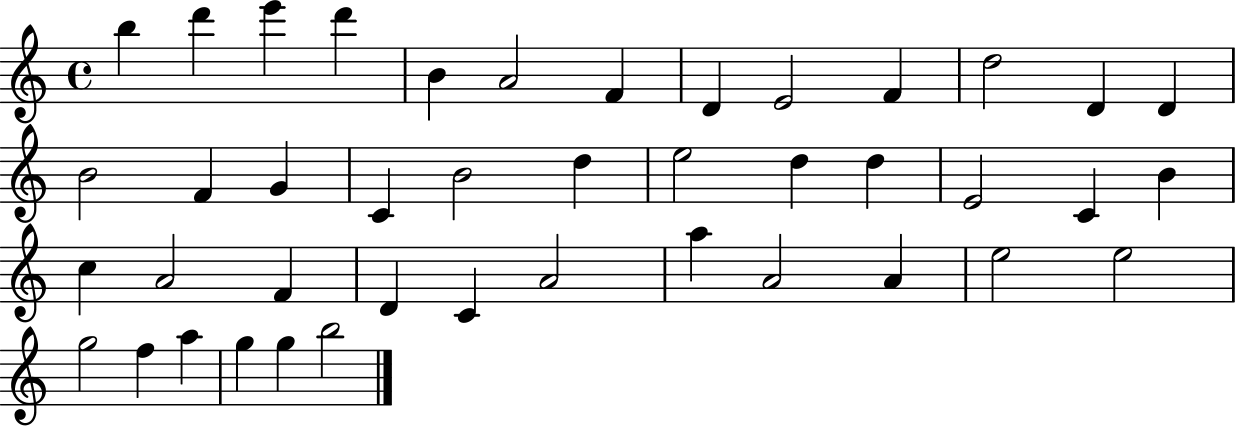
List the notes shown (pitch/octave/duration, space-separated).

B5/q D6/q E6/q D6/q B4/q A4/h F4/q D4/q E4/h F4/q D5/h D4/q D4/q B4/h F4/q G4/q C4/q B4/h D5/q E5/h D5/q D5/q E4/h C4/q B4/q C5/q A4/h F4/q D4/q C4/q A4/h A5/q A4/h A4/q E5/h E5/h G5/h F5/q A5/q G5/q G5/q B5/h